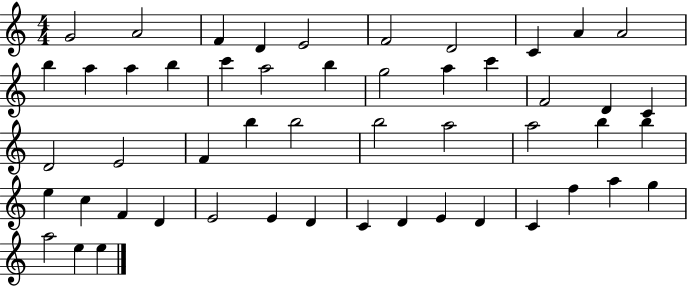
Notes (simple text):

G4/h A4/h F4/q D4/q E4/h F4/h D4/h C4/q A4/q A4/h B5/q A5/q A5/q B5/q C6/q A5/h B5/q G5/h A5/q C6/q F4/h D4/q C4/q D4/h E4/h F4/q B5/q B5/h B5/h A5/h A5/h B5/q B5/q E5/q C5/q F4/q D4/q E4/h E4/q D4/q C4/q D4/q E4/q D4/q C4/q F5/q A5/q G5/q A5/h E5/q E5/q